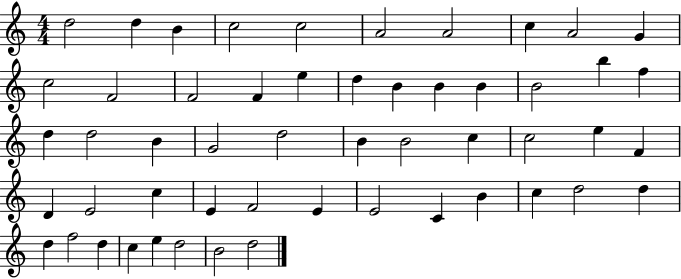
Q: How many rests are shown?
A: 0